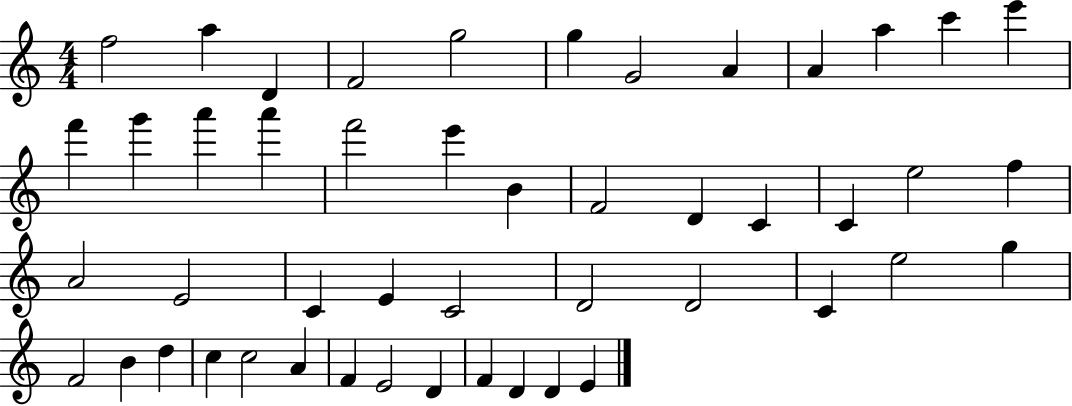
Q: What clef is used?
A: treble